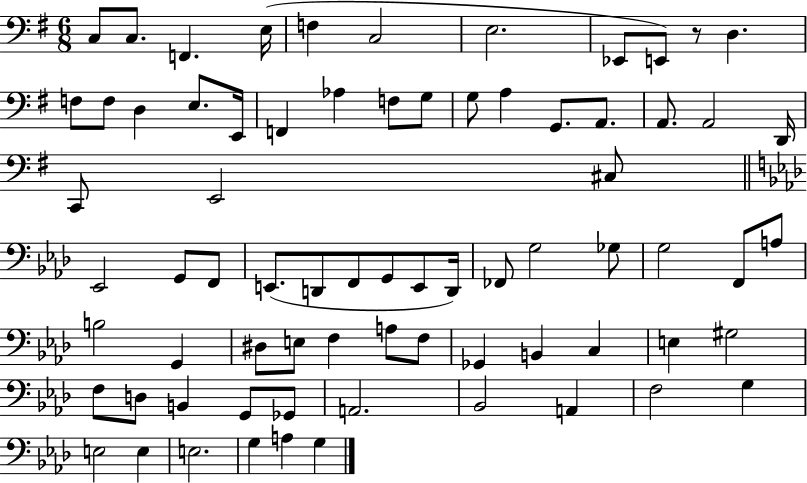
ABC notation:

X:1
T:
M:6/8
L:1/8
K:G clef=bass
C, C,3/2 =F,,3 (E,/2 | =F,2 C,4 | E,6 | _E,, =E,,) z D,3 |
=F, =F, D,2 E,3/2 E,,/2 | =F,,2 _A,2 =F, G, | G, A,2 G,,3/2 A,,3/2 | A,,3/2 A,,4 D,,/2 |
C,, E,,4 ^C, ||
K:Fm clef=bass
E,,4 G,, F,, | (=E,,3/2 =D,, F,, G,, =E,, =D,,/2) | _F,, G,4 _G, | G,4 F,, =A, |
=B,4 G,,2 | ^D, =E, F,2 =A, F, | _G,,2 =B,,2 C,2 | =E,2 ^G,4 |
F, =D, =B,,2 G,, _G,, | =A,,6 | B,,4 =A,,2 | F,4 G,2 |
=E,4 =E,2 | =E,6 | G,2 =A,2 G,2 |]